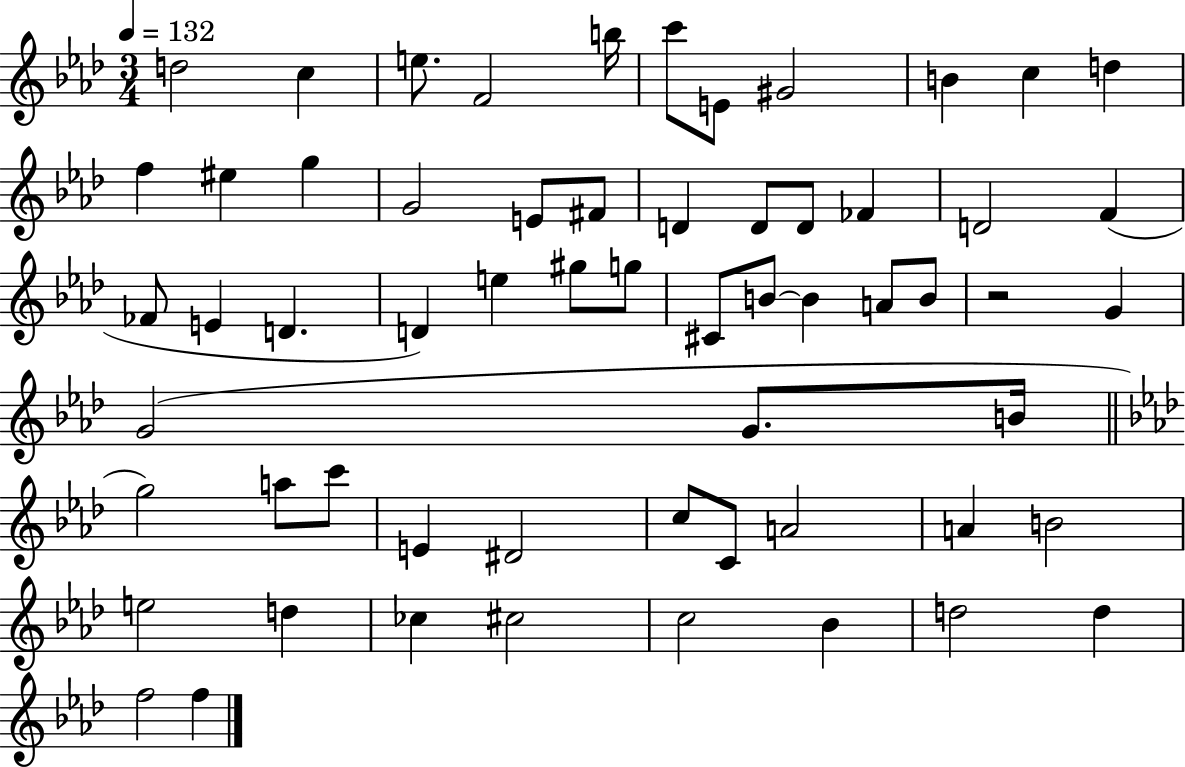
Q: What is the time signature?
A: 3/4